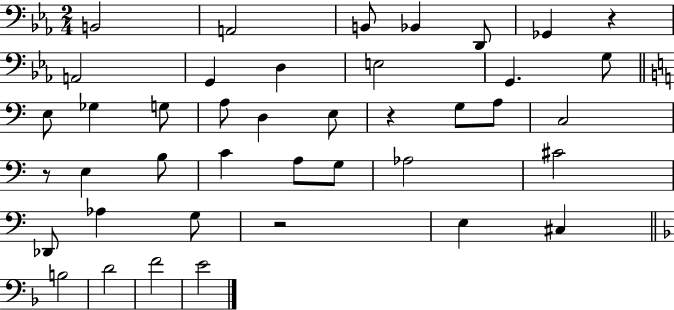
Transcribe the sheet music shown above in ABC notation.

X:1
T:
M:2/4
L:1/8
K:Eb clef=bass
=B,,4 | =A,,4 | =B,, _B,,2 D,, | _G,,2 z2 |
=A,,4 | G,,2 D,2 | =E,4 | G,,3 G, ||
K:C clef=bass
E, _G,2 =G, | A, D,2 E, | z2 G, A, | C,4 |
z E,2 B, | C2 A, G, | _A,4 | ^C4 |
_D,, _A,2 G, | z4 | E,2 ^C,2 ||
K:F clef=bass
=B,4 | D4 | F4 | E4 |]